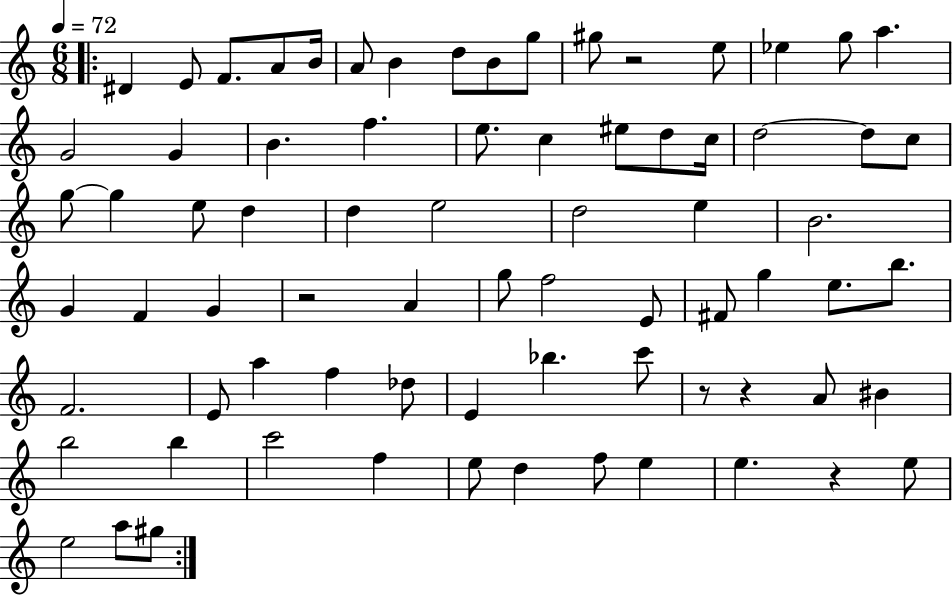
D#4/q E4/e F4/e. A4/e B4/s A4/e B4/q D5/e B4/e G5/e G#5/e R/h E5/e Eb5/q G5/e A5/q. G4/h G4/q B4/q. F5/q. E5/e. C5/q E#5/e D5/e C5/s D5/h D5/e C5/e G5/e G5/q E5/e D5/q D5/q E5/h D5/h E5/q B4/h. G4/q F4/q G4/q R/h A4/q G5/e F5/h E4/e F#4/e G5/q E5/e. B5/e. F4/h. E4/e A5/q F5/q Db5/e E4/q Bb5/q. C6/e R/e R/q A4/e B#4/q B5/h B5/q C6/h F5/q E5/e D5/q F5/e E5/q E5/q. R/q E5/e E5/h A5/e G#5/e